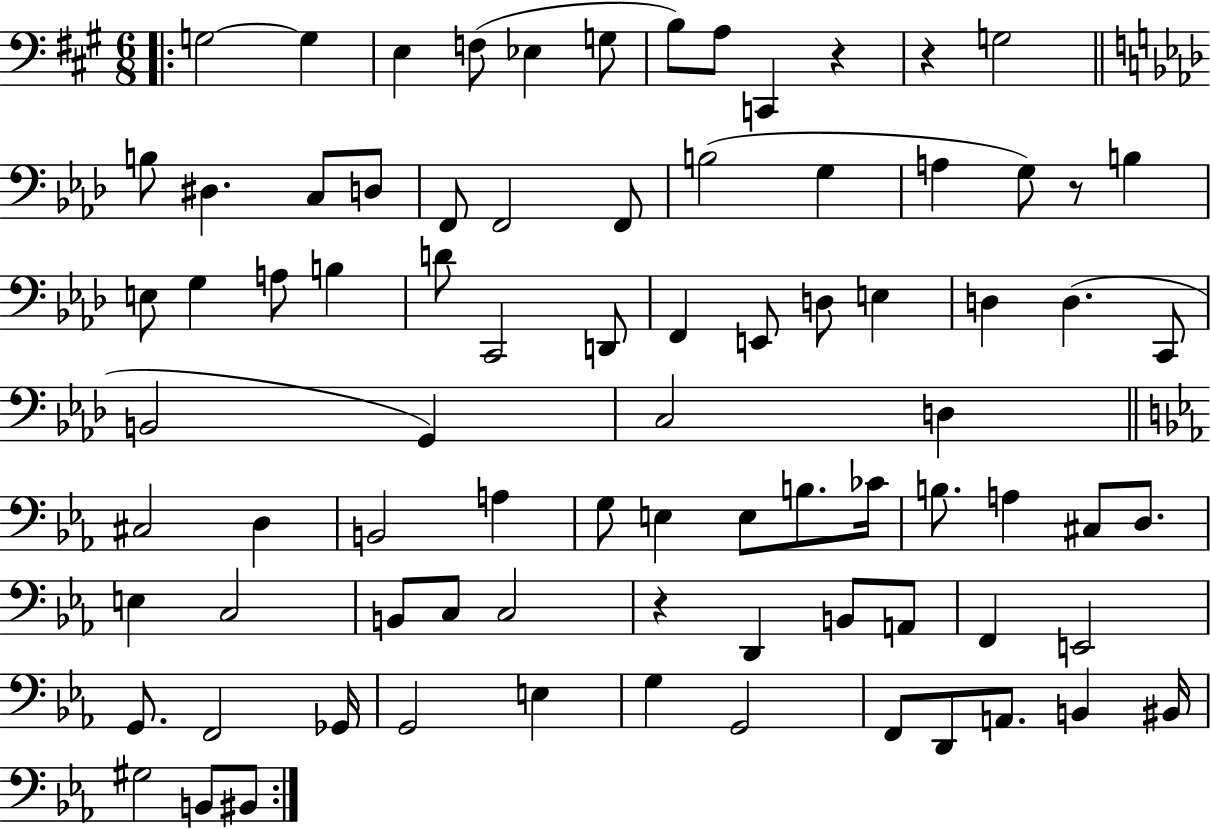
G3/h G3/q E3/q F3/e Eb3/q G3/e B3/e A3/e C2/q R/q R/q G3/h B3/e D#3/q. C3/e D3/e F2/e F2/h F2/e B3/h G3/q A3/q G3/e R/e B3/q E3/e G3/q A3/e B3/q D4/e C2/h D2/e F2/q E2/e D3/e E3/q D3/q D3/q. C2/e B2/h G2/q C3/h D3/q C#3/h D3/q B2/h A3/q G3/e E3/q E3/e B3/e. Cb4/s B3/e. A3/q C#3/e D3/e. E3/q C3/h B2/e C3/e C3/h R/q D2/q B2/e A2/e F2/q E2/h G2/e. F2/h Gb2/s G2/h E3/q G3/q G2/h F2/e D2/e A2/e. B2/q B#2/s G#3/h B2/e B#2/e